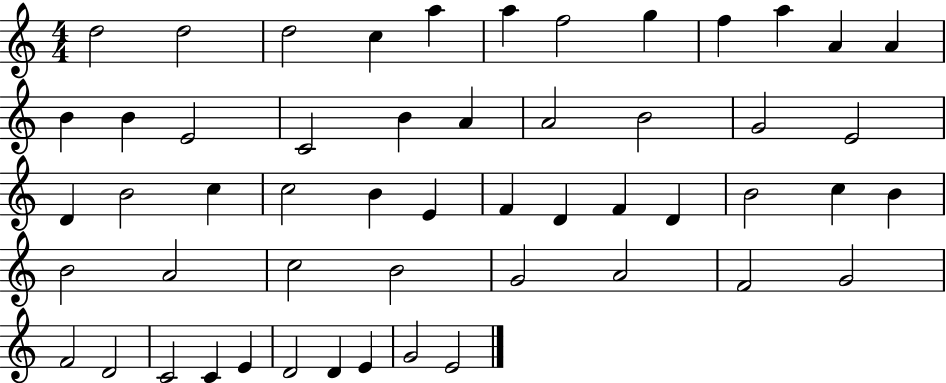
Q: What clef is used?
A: treble